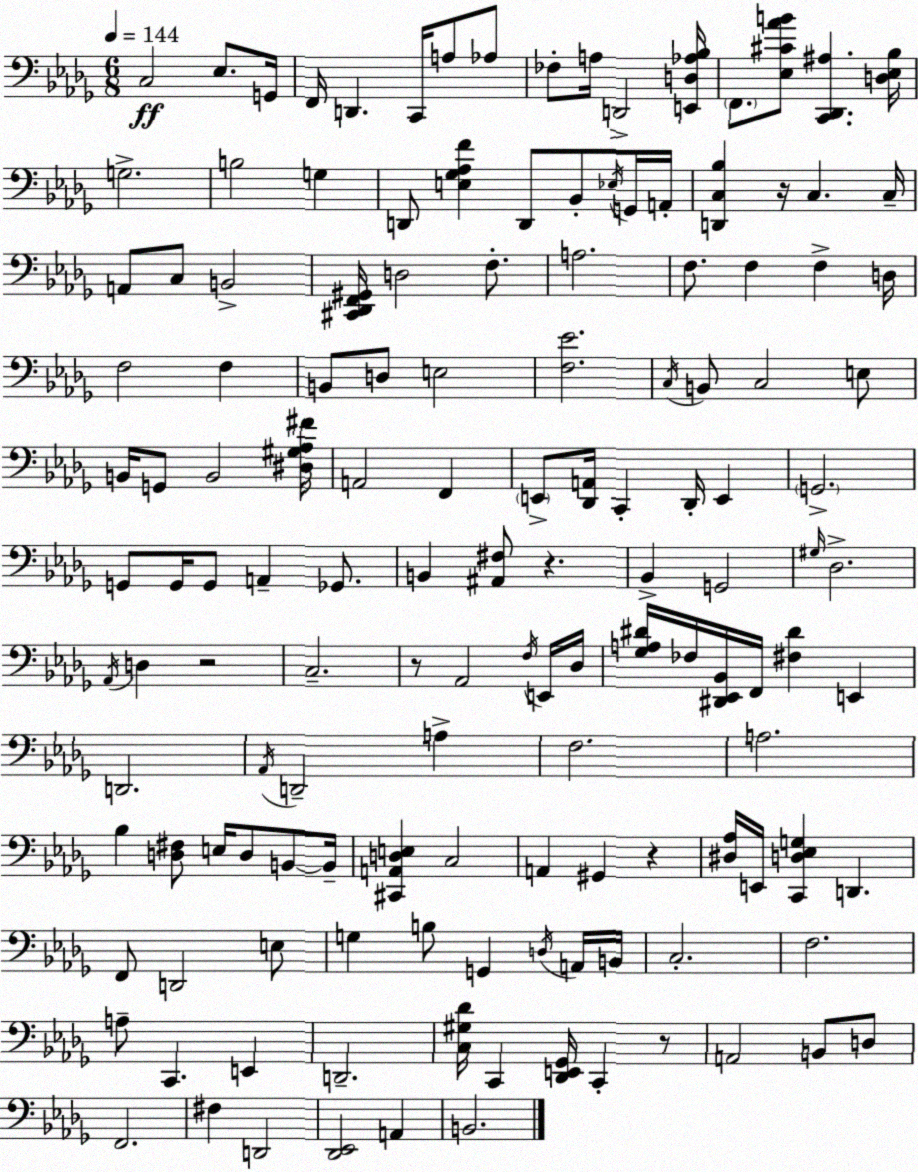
X:1
T:
M:6/8
L:1/8
Q:1/4=144
K:Bbm clef=bass
!ff!C,4 E,3/2 =G,,/2 | F,,/2 =D,,3 C,,/2 =A, _A, | ._F, =A,/2 !accent!=D,,4 [=E,,=D,_A,B,]/2 | F,,3/2 [E,^CA=B] [=C,,D,,^A,]3 [=D,E,_B,]/2 |
!accent!=G,6 | =B,4 =G,2 | =D,, [=E,G,A,F]2 =D,, .B,, {/_E,/2} =G,,/2 .=A,,/2 | [=D,,C,B,]2 z/2 C,3 !tenuto!C,/2 |
=A,, C, !accent!=B,,4 | [^C,,D,,F,,^G,,]/2 =D,4 .F,3/2 | =A,6 | F,3/2 F,2 !accent!F,2 =D,/2 |
F,4 F,2 | =B,, =D, =E,4 | [F,E]6 | {/C,/2} =B,, C,4 =E, |
=B,,/2 =G,, =B,,4 [^D,^G,A,^F]/2 | =A,,4 F,,2 | !accent!=E,, [D,,=A,,]/2 .C,,2 .D,,/2 =E,,2 | !accent!=G,,6 |
=G,, =G,,/2 =G,, !tenuto!=A,,2 _G,,3/2 | =B,,2 [^A,,^F,] z3 | !accent!B,,2 =G,,4 | {^G,/2} !accent!D,6 |
{/A,,/2} =D,2 z4 | !tenuto!C,6 | z A,,4 {/F,/2} =E,,/2 D,/2 | [G,=A,^D]/2 _F,/2 [^D,,E,,B,,]/2 =F,,/2 [^F,^D]2 =E,,2 |
=D,,6 | {/A,,/2} !tenuto!=D,,4 !accent!=A,2 | F,6 | =A,6 |
B,2 [=D,^F,] =E,/2 =D, =B,,- !tenuto!=B,,/2 | [^C,,=A,,=D,=E,]2 =C,4 | =A,,2 ^G,,2 z2 | [^D,A,]/2 =E,,/2 [C,,=D,_E,=G,]2 =D,,3 |
F,, =D,,4 =E, | =G,2 =B, =G,,2 {/=D,/2} =A,,/2 =B,,/2 | .C,6 | F,6 |
!tenuto!=A, C,,3 =E,,2 | !tenuto!=D,,6 | [C,^G,D]/2 C,,2 [D,,=E,,_G,,]/2 .C,,2 z | =A,,4 =B,, =D, |
F,,6 | ^F,2 =D,,4 | [D,,E,,]4 =A,,2 | =B,,6 |]